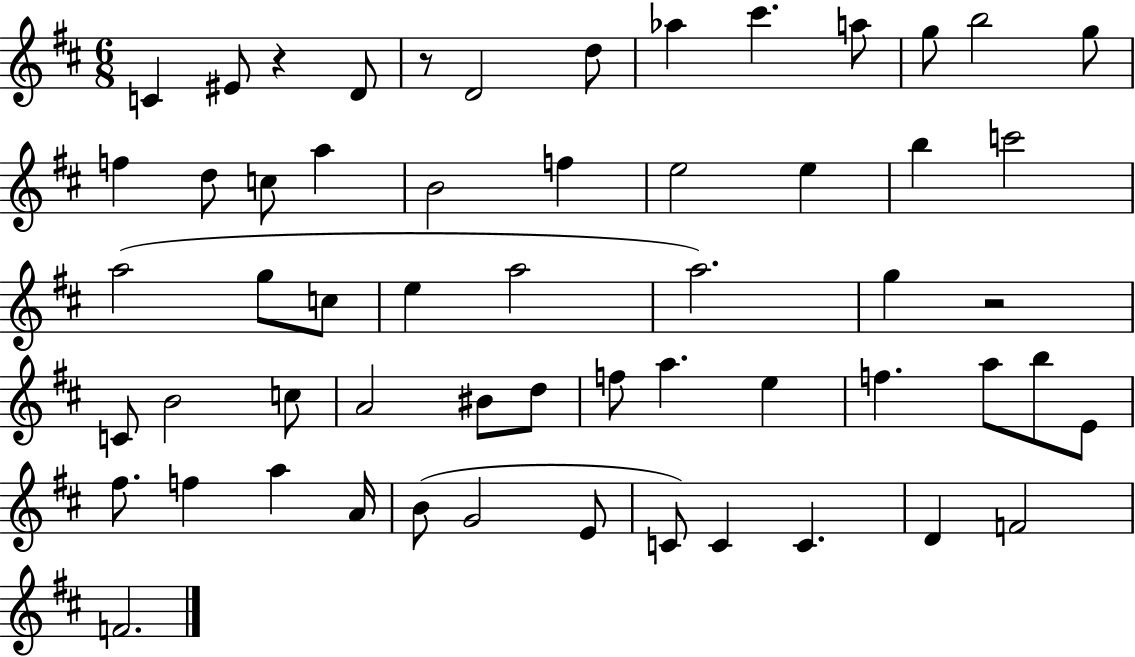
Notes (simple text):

C4/q E#4/e R/q D4/e R/e D4/h D5/e Ab5/q C#6/q. A5/e G5/e B5/h G5/e F5/q D5/e C5/e A5/q B4/h F5/q E5/h E5/q B5/q C6/h A5/h G5/e C5/e E5/q A5/h A5/h. G5/q R/h C4/e B4/h C5/e A4/h B#4/e D5/e F5/e A5/q. E5/q F5/q. A5/e B5/e E4/e F#5/e. F5/q A5/q A4/s B4/e G4/h E4/e C4/e C4/q C4/q. D4/q F4/h F4/h.